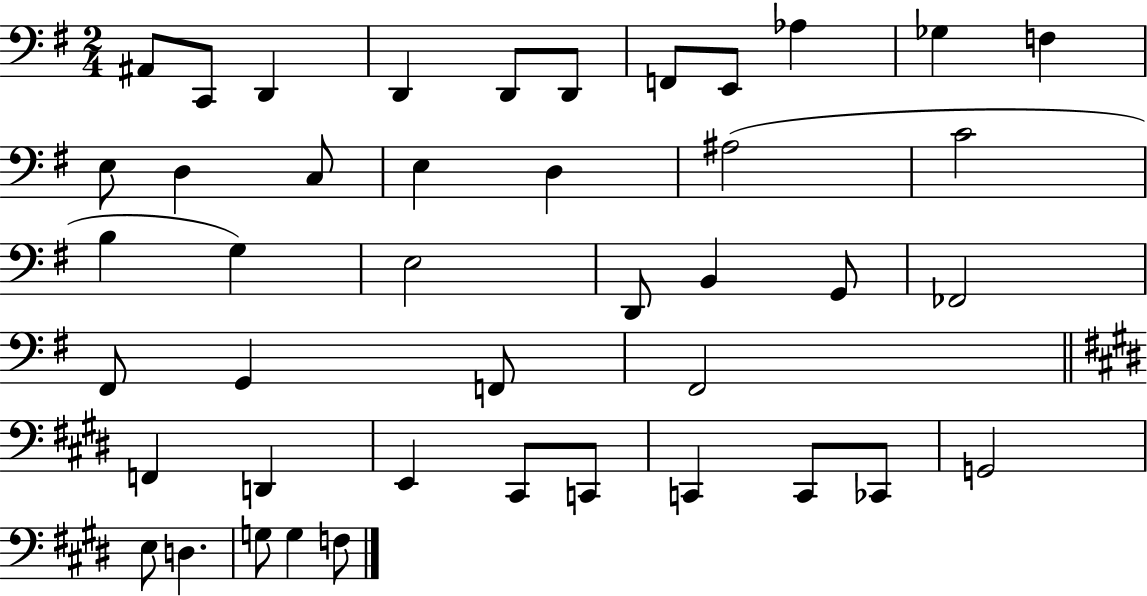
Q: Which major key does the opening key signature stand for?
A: G major